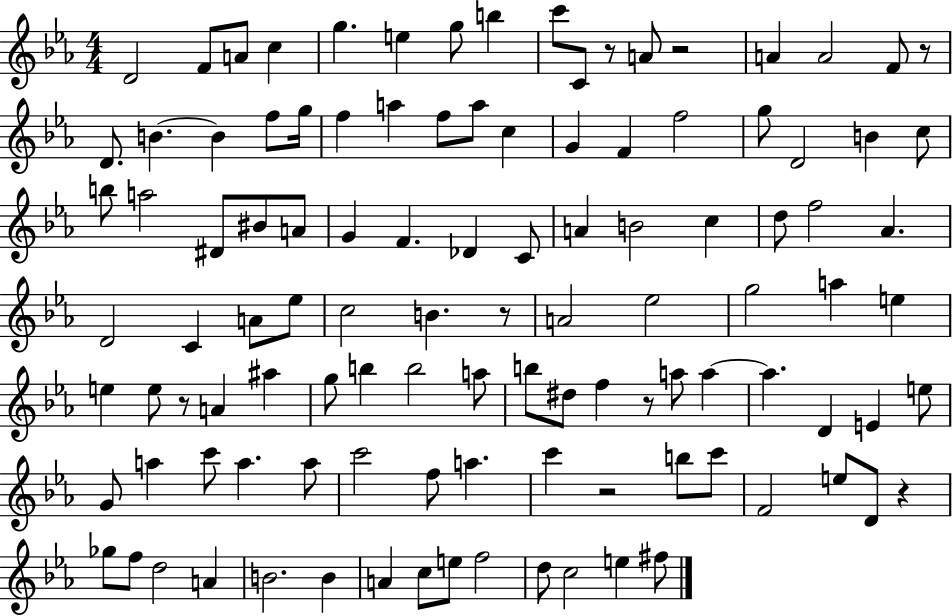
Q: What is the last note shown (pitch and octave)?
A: F#5